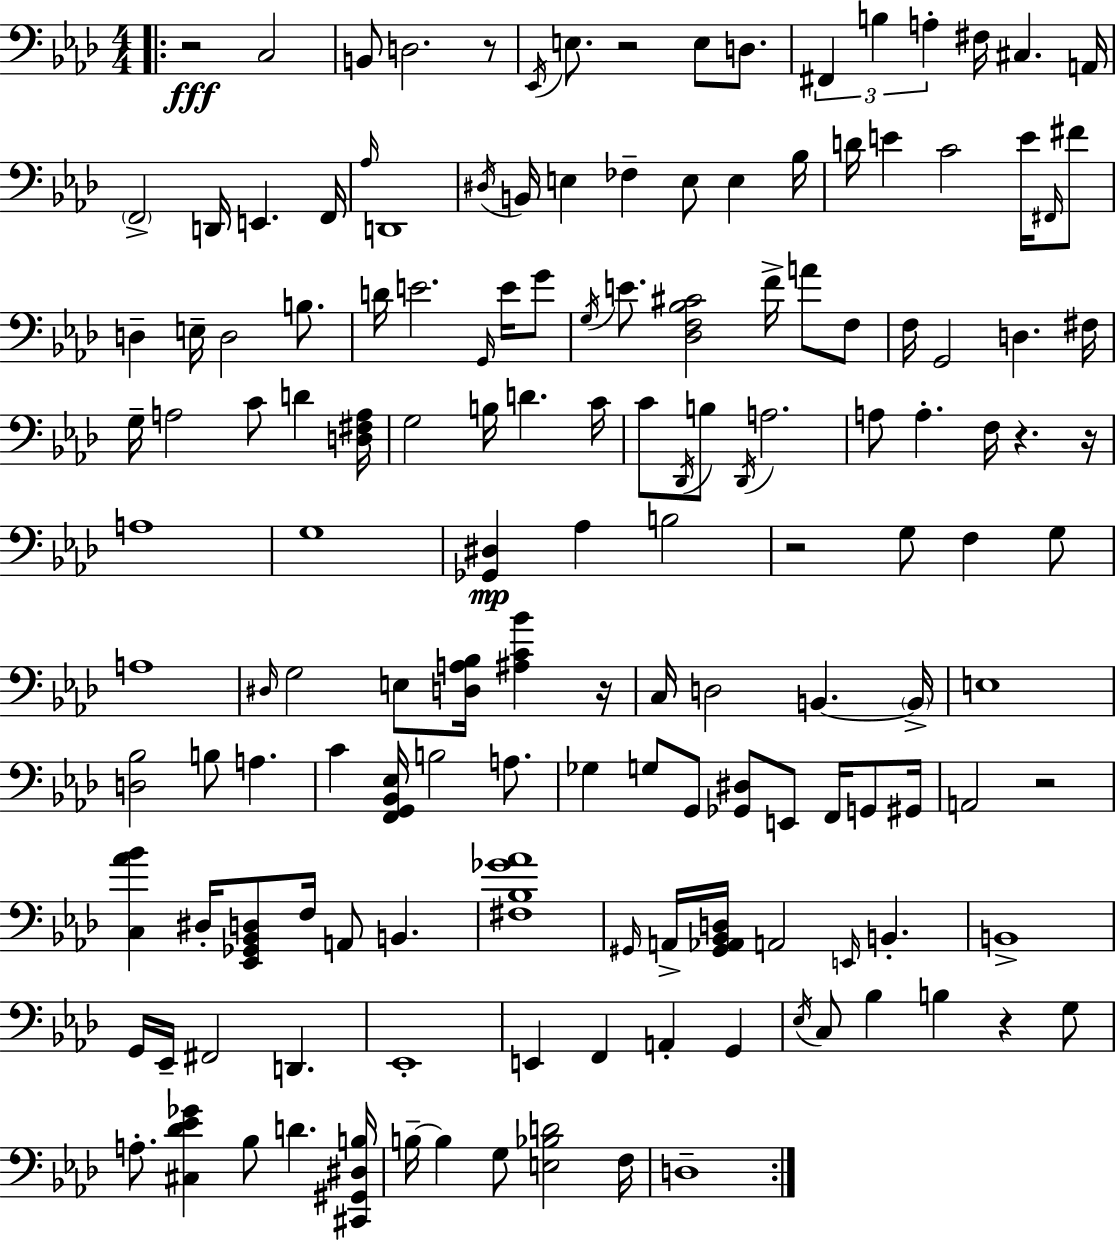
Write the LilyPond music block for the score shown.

{
  \clef bass
  \numericTimeSignature
  \time 4/4
  \key f \minor
  \repeat volta 2 { \bar ".|:" r2\fff c2 | b,8 d2. r8 | \acciaccatura { ees,16 } e8. r2 e8 d8. | \tuplet 3/2 { fis,4 b4 a4-. } fis16 cis4. a,16 | \break \parenthesize f,2-> d,16 e,4. f,16 | \grace { aes16 } d,1 | \acciaccatura { dis16 } b,16 e4 fes4-- e8 e4 bes16 | d'16 e'4 c'2 e'16 \grace { fis,16 } fis'8 | \break d4-- e16-- d2 b8. | d'16 e'2. \grace { g,16 } e'16 g'8 | \acciaccatura { g16 } e'8. <des f bes cis'>2 f'16-> a'8 f8 | f16 g,2 d4. fis16 | \break g16-- a2 c'8 d'4 <d fis a>16 | g2 b16 d'4. c'16 | c'8 \acciaccatura { des,16 } b8 \acciaccatura { des,16 } a2. | a8 a4.-. f16 r4. r16 | \break a1 | g1 | <ges, dis>4\mp aes4 b2 | r2 g8 f4 g8 | \break a1 | \grace { dis16 } g2 e8 <d a bes>16 <ais c' bes'>4 r16 | c16 d2 b,4.~ \parenthesize b,16-> | e1 | \break <d bes>2 b8 a4. | c'4 <f, g, bes, ees>16 b2 a8. | ges4 g8 g,8 <ges, dis>8 e,8 f,16 g,8 gis,16 | a,2 r2 | \break <c aes' bes'>4 dis16-. <ees, ges, bes, d>8 f16 a,8 b,4. | <fis bes ges' aes'>1 | \grace { gis,16 } a,16-> <gis, aes, bes, d>16 a,2 \grace { e,16 } b,4.-. | b,1-> | \break g,16 ees,16-- fis,2 d,4. | ees,1-. | e,4 f,4 a,4-. g,4 | \acciaccatura { ees16 } c8 bes4 b4 r4 g8 | \break a8.-. <cis des' ees' ges'>4 bes8 d'4. <cis, gis, dis b>16 | b16--~ b4 g8 <e bes d'>2 f16 | d1-- | }
}